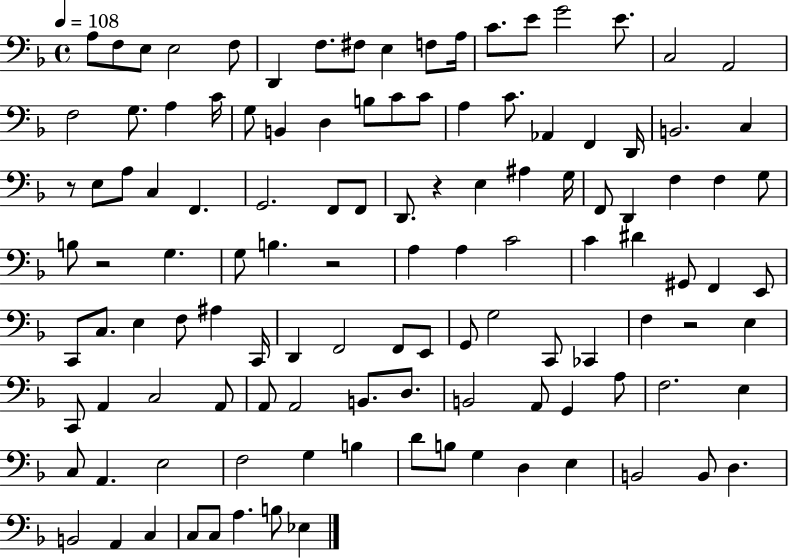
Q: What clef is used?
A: bass